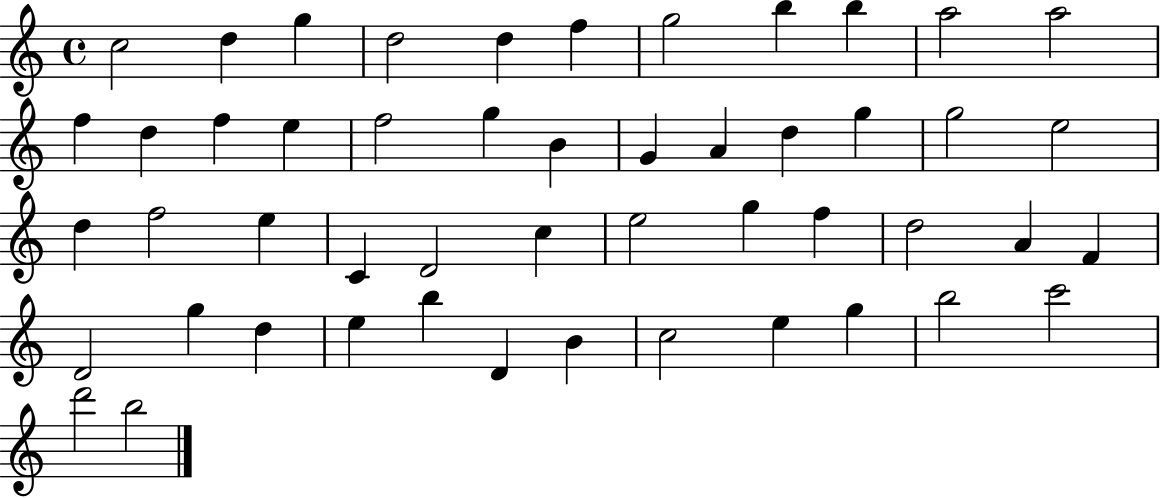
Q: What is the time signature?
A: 4/4